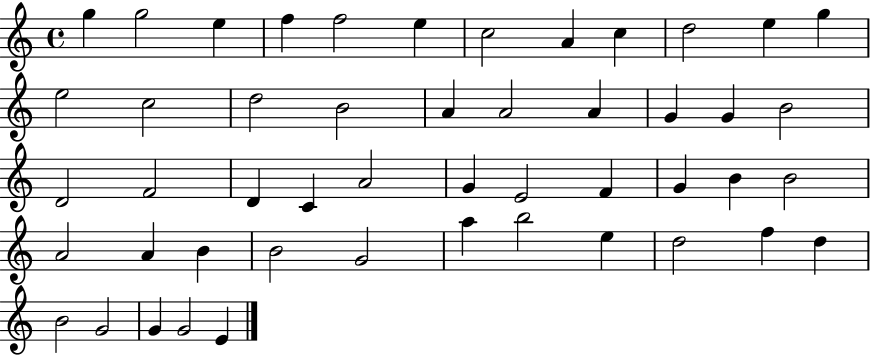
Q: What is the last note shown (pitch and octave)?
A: E4